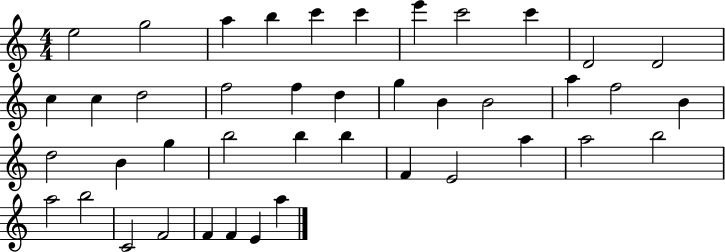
{
  \clef treble
  \numericTimeSignature
  \time 4/4
  \key c \major
  e''2 g''2 | a''4 b''4 c'''4 c'''4 | e'''4 c'''2 c'''4 | d'2 d'2 | \break c''4 c''4 d''2 | f''2 f''4 d''4 | g''4 b'4 b'2 | a''4 f''2 b'4 | \break d''2 b'4 g''4 | b''2 b''4 b''4 | f'4 e'2 a''4 | a''2 b''2 | \break a''2 b''2 | c'2 f'2 | f'4 f'4 e'4 a''4 | \bar "|."
}